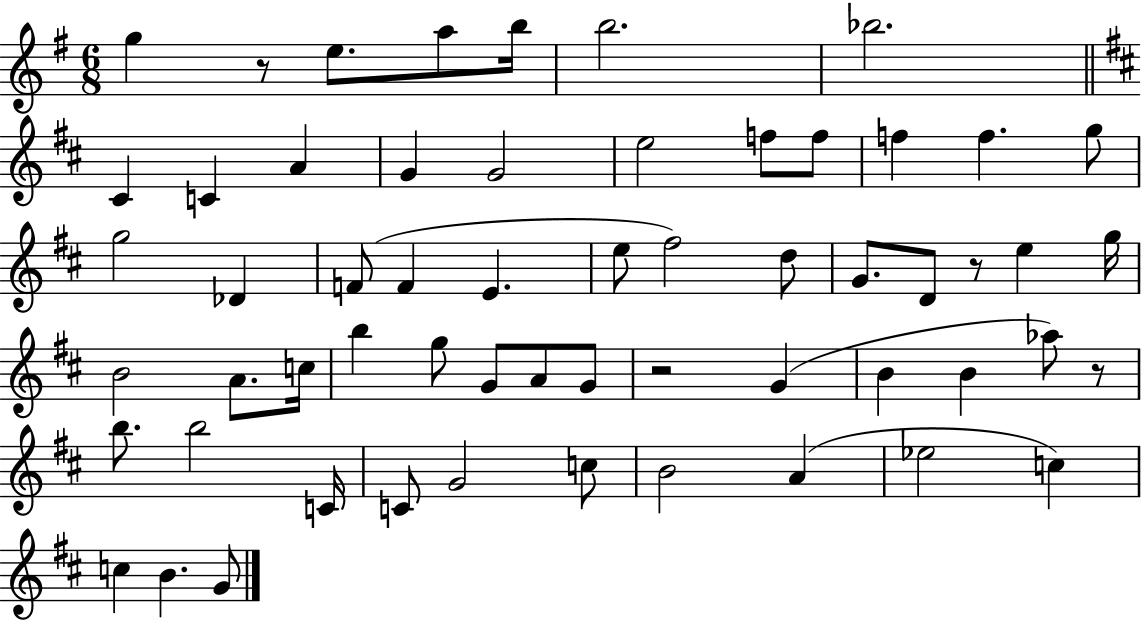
G5/q R/e E5/e. A5/e B5/s B5/h. Bb5/h. C#4/q C4/q A4/q G4/q G4/h E5/h F5/e F5/e F5/q F5/q. G5/e G5/h Db4/q F4/e F4/q E4/q. E5/e F#5/h D5/e G4/e. D4/e R/e E5/q G5/s B4/h A4/e. C5/s B5/q G5/e G4/e A4/e G4/e R/h G4/q B4/q B4/q Ab5/e R/e B5/e. B5/h C4/s C4/e G4/h C5/e B4/h A4/q Eb5/h C5/q C5/q B4/q. G4/e